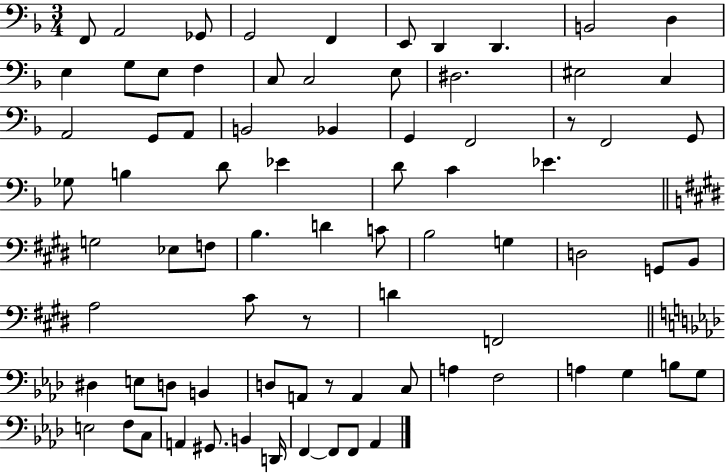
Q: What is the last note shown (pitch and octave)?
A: Ab2